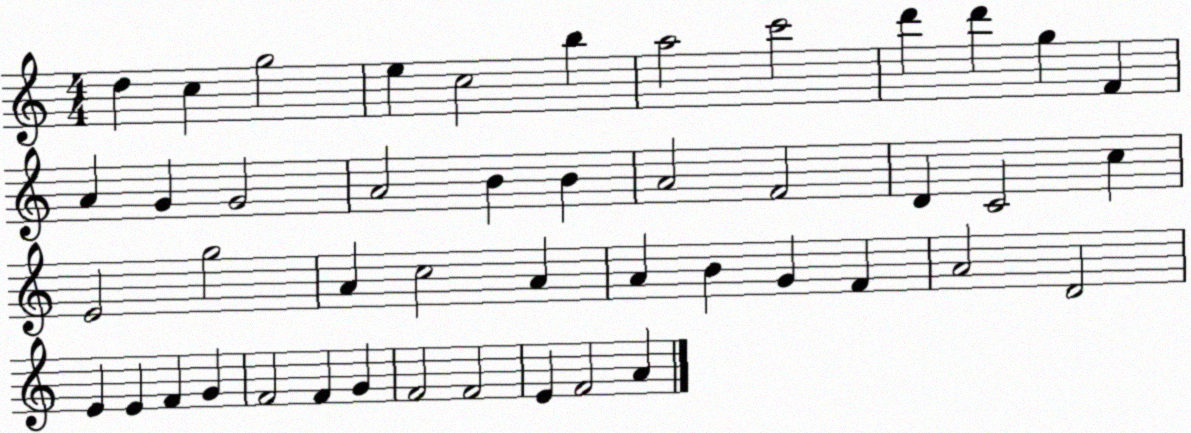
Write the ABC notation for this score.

X:1
T:
M:4/4
L:1/8
K:C
d2 c2 g4 | e2 c4 b2 | a4 c'4 | d'2 d'2 g2 F2 |
A2 G2 G4 | A4 B2 B2 | A4 F4 | D2 C4 c2 |
E4 g4 | A2 c4 A2 | A2 B2 G2 F2 | A4 D4 |
E2 E2 F2 G2 | F4 F2 G2 | F4 F4 | E2 F4 A2 |]